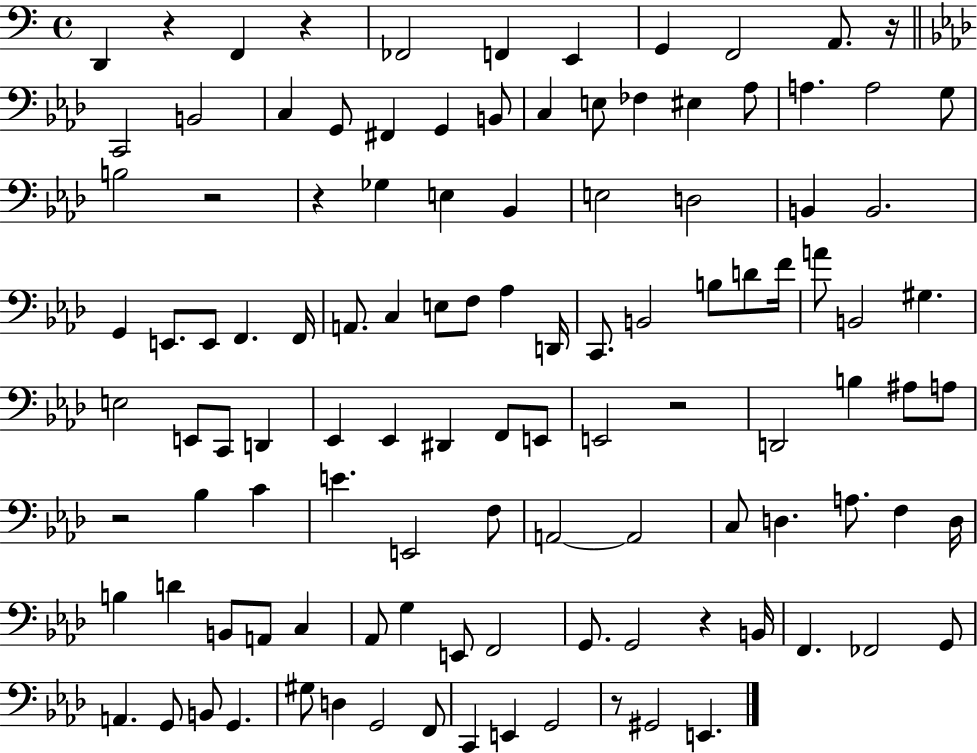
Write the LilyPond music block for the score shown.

{
  \clef bass
  \time 4/4
  \defaultTimeSignature
  \key c \major
  d,4 r4 f,4 r4 | fes,2 f,4 e,4 | g,4 f,2 a,8. r16 | \bar "||" \break \key f \minor c,2 b,2 | c4 g,8 fis,4 g,4 b,8 | c4 e8 fes4 eis4 aes8 | a4. a2 g8 | \break b2 r2 | r4 ges4 e4 bes,4 | e2 d2 | b,4 b,2. | \break g,4 e,8. e,8 f,4. f,16 | a,8. c4 e8 f8 aes4 d,16 | c,8. b,2 b8 d'8 f'16 | a'8 b,2 gis4. | \break e2 e,8 c,8 d,4 | ees,4 ees,4 dis,4 f,8 e,8 | e,2 r2 | d,2 b4 ais8 a8 | \break r2 bes4 c'4 | e'4. e,2 f8 | a,2~ a,2 | c8 d4. a8. f4 d16 | \break b4 d'4 b,8 a,8 c4 | aes,8 g4 e,8 f,2 | g,8. g,2 r4 b,16 | f,4. fes,2 g,8 | \break a,4. g,8 b,8 g,4. | gis8 d4 g,2 f,8 | c,4 e,4 g,2 | r8 gis,2 e,4. | \break \bar "|."
}